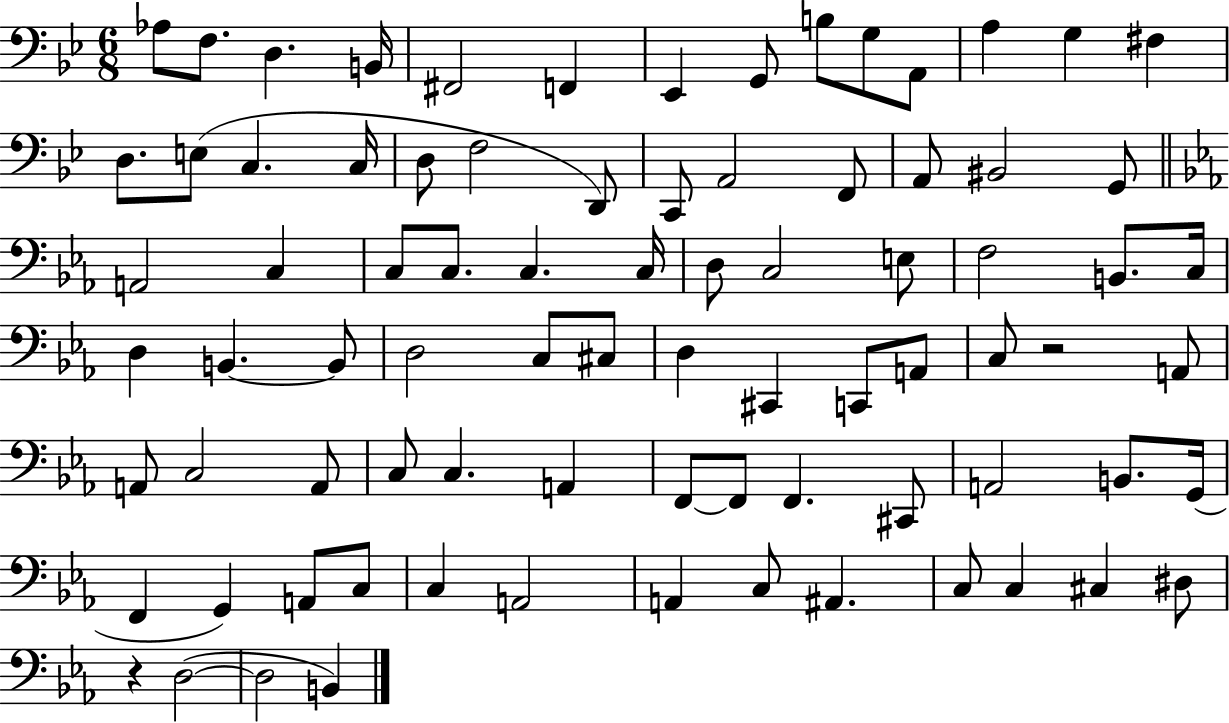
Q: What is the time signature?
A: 6/8